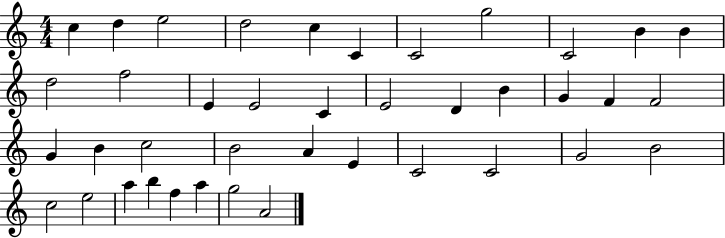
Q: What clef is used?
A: treble